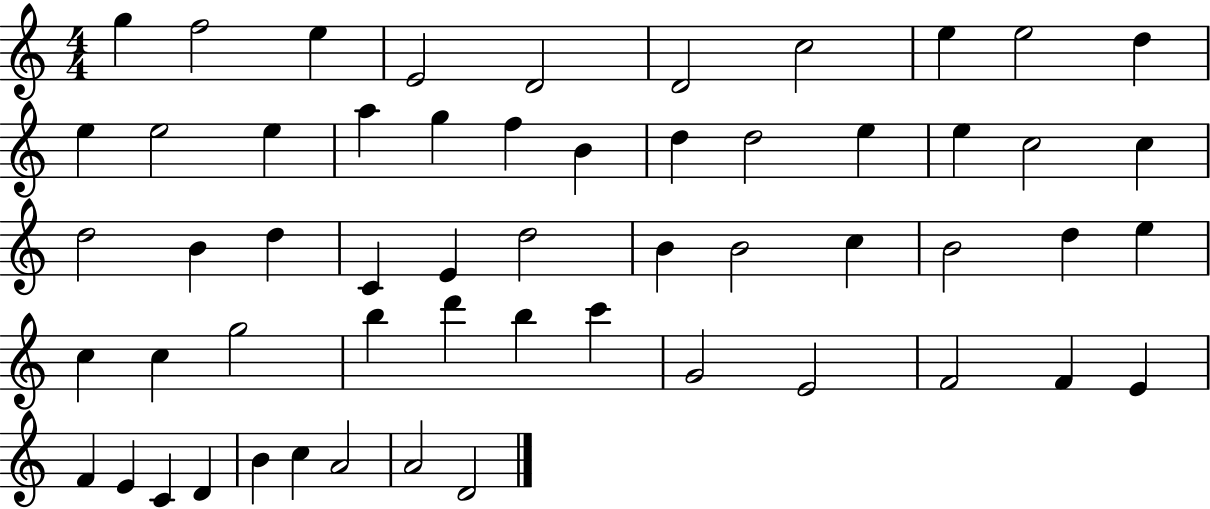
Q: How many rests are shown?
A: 0